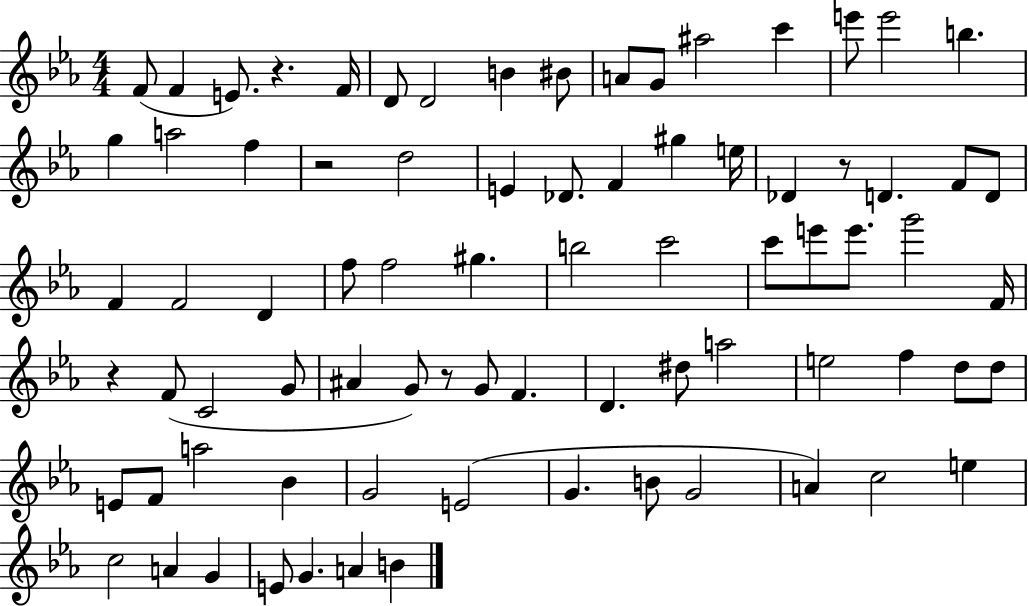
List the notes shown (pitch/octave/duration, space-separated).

F4/e F4/q E4/e. R/q. F4/s D4/e D4/h B4/q B#4/e A4/e G4/e A#5/h C6/q E6/e E6/h B5/q. G5/q A5/h F5/q R/h D5/h E4/q Db4/e. F4/q G#5/q E5/s Db4/q R/e D4/q. F4/e D4/e F4/q F4/h D4/q F5/e F5/h G#5/q. B5/h C6/h C6/e E6/e E6/e. G6/h F4/s R/q F4/e C4/h G4/e A#4/q G4/e R/e G4/e F4/q. D4/q. D#5/e A5/h E5/h F5/q D5/e D5/e E4/e F4/e A5/h Bb4/q G4/h E4/h G4/q. B4/e G4/h A4/q C5/h E5/q C5/h A4/q G4/q E4/e G4/q. A4/q B4/q